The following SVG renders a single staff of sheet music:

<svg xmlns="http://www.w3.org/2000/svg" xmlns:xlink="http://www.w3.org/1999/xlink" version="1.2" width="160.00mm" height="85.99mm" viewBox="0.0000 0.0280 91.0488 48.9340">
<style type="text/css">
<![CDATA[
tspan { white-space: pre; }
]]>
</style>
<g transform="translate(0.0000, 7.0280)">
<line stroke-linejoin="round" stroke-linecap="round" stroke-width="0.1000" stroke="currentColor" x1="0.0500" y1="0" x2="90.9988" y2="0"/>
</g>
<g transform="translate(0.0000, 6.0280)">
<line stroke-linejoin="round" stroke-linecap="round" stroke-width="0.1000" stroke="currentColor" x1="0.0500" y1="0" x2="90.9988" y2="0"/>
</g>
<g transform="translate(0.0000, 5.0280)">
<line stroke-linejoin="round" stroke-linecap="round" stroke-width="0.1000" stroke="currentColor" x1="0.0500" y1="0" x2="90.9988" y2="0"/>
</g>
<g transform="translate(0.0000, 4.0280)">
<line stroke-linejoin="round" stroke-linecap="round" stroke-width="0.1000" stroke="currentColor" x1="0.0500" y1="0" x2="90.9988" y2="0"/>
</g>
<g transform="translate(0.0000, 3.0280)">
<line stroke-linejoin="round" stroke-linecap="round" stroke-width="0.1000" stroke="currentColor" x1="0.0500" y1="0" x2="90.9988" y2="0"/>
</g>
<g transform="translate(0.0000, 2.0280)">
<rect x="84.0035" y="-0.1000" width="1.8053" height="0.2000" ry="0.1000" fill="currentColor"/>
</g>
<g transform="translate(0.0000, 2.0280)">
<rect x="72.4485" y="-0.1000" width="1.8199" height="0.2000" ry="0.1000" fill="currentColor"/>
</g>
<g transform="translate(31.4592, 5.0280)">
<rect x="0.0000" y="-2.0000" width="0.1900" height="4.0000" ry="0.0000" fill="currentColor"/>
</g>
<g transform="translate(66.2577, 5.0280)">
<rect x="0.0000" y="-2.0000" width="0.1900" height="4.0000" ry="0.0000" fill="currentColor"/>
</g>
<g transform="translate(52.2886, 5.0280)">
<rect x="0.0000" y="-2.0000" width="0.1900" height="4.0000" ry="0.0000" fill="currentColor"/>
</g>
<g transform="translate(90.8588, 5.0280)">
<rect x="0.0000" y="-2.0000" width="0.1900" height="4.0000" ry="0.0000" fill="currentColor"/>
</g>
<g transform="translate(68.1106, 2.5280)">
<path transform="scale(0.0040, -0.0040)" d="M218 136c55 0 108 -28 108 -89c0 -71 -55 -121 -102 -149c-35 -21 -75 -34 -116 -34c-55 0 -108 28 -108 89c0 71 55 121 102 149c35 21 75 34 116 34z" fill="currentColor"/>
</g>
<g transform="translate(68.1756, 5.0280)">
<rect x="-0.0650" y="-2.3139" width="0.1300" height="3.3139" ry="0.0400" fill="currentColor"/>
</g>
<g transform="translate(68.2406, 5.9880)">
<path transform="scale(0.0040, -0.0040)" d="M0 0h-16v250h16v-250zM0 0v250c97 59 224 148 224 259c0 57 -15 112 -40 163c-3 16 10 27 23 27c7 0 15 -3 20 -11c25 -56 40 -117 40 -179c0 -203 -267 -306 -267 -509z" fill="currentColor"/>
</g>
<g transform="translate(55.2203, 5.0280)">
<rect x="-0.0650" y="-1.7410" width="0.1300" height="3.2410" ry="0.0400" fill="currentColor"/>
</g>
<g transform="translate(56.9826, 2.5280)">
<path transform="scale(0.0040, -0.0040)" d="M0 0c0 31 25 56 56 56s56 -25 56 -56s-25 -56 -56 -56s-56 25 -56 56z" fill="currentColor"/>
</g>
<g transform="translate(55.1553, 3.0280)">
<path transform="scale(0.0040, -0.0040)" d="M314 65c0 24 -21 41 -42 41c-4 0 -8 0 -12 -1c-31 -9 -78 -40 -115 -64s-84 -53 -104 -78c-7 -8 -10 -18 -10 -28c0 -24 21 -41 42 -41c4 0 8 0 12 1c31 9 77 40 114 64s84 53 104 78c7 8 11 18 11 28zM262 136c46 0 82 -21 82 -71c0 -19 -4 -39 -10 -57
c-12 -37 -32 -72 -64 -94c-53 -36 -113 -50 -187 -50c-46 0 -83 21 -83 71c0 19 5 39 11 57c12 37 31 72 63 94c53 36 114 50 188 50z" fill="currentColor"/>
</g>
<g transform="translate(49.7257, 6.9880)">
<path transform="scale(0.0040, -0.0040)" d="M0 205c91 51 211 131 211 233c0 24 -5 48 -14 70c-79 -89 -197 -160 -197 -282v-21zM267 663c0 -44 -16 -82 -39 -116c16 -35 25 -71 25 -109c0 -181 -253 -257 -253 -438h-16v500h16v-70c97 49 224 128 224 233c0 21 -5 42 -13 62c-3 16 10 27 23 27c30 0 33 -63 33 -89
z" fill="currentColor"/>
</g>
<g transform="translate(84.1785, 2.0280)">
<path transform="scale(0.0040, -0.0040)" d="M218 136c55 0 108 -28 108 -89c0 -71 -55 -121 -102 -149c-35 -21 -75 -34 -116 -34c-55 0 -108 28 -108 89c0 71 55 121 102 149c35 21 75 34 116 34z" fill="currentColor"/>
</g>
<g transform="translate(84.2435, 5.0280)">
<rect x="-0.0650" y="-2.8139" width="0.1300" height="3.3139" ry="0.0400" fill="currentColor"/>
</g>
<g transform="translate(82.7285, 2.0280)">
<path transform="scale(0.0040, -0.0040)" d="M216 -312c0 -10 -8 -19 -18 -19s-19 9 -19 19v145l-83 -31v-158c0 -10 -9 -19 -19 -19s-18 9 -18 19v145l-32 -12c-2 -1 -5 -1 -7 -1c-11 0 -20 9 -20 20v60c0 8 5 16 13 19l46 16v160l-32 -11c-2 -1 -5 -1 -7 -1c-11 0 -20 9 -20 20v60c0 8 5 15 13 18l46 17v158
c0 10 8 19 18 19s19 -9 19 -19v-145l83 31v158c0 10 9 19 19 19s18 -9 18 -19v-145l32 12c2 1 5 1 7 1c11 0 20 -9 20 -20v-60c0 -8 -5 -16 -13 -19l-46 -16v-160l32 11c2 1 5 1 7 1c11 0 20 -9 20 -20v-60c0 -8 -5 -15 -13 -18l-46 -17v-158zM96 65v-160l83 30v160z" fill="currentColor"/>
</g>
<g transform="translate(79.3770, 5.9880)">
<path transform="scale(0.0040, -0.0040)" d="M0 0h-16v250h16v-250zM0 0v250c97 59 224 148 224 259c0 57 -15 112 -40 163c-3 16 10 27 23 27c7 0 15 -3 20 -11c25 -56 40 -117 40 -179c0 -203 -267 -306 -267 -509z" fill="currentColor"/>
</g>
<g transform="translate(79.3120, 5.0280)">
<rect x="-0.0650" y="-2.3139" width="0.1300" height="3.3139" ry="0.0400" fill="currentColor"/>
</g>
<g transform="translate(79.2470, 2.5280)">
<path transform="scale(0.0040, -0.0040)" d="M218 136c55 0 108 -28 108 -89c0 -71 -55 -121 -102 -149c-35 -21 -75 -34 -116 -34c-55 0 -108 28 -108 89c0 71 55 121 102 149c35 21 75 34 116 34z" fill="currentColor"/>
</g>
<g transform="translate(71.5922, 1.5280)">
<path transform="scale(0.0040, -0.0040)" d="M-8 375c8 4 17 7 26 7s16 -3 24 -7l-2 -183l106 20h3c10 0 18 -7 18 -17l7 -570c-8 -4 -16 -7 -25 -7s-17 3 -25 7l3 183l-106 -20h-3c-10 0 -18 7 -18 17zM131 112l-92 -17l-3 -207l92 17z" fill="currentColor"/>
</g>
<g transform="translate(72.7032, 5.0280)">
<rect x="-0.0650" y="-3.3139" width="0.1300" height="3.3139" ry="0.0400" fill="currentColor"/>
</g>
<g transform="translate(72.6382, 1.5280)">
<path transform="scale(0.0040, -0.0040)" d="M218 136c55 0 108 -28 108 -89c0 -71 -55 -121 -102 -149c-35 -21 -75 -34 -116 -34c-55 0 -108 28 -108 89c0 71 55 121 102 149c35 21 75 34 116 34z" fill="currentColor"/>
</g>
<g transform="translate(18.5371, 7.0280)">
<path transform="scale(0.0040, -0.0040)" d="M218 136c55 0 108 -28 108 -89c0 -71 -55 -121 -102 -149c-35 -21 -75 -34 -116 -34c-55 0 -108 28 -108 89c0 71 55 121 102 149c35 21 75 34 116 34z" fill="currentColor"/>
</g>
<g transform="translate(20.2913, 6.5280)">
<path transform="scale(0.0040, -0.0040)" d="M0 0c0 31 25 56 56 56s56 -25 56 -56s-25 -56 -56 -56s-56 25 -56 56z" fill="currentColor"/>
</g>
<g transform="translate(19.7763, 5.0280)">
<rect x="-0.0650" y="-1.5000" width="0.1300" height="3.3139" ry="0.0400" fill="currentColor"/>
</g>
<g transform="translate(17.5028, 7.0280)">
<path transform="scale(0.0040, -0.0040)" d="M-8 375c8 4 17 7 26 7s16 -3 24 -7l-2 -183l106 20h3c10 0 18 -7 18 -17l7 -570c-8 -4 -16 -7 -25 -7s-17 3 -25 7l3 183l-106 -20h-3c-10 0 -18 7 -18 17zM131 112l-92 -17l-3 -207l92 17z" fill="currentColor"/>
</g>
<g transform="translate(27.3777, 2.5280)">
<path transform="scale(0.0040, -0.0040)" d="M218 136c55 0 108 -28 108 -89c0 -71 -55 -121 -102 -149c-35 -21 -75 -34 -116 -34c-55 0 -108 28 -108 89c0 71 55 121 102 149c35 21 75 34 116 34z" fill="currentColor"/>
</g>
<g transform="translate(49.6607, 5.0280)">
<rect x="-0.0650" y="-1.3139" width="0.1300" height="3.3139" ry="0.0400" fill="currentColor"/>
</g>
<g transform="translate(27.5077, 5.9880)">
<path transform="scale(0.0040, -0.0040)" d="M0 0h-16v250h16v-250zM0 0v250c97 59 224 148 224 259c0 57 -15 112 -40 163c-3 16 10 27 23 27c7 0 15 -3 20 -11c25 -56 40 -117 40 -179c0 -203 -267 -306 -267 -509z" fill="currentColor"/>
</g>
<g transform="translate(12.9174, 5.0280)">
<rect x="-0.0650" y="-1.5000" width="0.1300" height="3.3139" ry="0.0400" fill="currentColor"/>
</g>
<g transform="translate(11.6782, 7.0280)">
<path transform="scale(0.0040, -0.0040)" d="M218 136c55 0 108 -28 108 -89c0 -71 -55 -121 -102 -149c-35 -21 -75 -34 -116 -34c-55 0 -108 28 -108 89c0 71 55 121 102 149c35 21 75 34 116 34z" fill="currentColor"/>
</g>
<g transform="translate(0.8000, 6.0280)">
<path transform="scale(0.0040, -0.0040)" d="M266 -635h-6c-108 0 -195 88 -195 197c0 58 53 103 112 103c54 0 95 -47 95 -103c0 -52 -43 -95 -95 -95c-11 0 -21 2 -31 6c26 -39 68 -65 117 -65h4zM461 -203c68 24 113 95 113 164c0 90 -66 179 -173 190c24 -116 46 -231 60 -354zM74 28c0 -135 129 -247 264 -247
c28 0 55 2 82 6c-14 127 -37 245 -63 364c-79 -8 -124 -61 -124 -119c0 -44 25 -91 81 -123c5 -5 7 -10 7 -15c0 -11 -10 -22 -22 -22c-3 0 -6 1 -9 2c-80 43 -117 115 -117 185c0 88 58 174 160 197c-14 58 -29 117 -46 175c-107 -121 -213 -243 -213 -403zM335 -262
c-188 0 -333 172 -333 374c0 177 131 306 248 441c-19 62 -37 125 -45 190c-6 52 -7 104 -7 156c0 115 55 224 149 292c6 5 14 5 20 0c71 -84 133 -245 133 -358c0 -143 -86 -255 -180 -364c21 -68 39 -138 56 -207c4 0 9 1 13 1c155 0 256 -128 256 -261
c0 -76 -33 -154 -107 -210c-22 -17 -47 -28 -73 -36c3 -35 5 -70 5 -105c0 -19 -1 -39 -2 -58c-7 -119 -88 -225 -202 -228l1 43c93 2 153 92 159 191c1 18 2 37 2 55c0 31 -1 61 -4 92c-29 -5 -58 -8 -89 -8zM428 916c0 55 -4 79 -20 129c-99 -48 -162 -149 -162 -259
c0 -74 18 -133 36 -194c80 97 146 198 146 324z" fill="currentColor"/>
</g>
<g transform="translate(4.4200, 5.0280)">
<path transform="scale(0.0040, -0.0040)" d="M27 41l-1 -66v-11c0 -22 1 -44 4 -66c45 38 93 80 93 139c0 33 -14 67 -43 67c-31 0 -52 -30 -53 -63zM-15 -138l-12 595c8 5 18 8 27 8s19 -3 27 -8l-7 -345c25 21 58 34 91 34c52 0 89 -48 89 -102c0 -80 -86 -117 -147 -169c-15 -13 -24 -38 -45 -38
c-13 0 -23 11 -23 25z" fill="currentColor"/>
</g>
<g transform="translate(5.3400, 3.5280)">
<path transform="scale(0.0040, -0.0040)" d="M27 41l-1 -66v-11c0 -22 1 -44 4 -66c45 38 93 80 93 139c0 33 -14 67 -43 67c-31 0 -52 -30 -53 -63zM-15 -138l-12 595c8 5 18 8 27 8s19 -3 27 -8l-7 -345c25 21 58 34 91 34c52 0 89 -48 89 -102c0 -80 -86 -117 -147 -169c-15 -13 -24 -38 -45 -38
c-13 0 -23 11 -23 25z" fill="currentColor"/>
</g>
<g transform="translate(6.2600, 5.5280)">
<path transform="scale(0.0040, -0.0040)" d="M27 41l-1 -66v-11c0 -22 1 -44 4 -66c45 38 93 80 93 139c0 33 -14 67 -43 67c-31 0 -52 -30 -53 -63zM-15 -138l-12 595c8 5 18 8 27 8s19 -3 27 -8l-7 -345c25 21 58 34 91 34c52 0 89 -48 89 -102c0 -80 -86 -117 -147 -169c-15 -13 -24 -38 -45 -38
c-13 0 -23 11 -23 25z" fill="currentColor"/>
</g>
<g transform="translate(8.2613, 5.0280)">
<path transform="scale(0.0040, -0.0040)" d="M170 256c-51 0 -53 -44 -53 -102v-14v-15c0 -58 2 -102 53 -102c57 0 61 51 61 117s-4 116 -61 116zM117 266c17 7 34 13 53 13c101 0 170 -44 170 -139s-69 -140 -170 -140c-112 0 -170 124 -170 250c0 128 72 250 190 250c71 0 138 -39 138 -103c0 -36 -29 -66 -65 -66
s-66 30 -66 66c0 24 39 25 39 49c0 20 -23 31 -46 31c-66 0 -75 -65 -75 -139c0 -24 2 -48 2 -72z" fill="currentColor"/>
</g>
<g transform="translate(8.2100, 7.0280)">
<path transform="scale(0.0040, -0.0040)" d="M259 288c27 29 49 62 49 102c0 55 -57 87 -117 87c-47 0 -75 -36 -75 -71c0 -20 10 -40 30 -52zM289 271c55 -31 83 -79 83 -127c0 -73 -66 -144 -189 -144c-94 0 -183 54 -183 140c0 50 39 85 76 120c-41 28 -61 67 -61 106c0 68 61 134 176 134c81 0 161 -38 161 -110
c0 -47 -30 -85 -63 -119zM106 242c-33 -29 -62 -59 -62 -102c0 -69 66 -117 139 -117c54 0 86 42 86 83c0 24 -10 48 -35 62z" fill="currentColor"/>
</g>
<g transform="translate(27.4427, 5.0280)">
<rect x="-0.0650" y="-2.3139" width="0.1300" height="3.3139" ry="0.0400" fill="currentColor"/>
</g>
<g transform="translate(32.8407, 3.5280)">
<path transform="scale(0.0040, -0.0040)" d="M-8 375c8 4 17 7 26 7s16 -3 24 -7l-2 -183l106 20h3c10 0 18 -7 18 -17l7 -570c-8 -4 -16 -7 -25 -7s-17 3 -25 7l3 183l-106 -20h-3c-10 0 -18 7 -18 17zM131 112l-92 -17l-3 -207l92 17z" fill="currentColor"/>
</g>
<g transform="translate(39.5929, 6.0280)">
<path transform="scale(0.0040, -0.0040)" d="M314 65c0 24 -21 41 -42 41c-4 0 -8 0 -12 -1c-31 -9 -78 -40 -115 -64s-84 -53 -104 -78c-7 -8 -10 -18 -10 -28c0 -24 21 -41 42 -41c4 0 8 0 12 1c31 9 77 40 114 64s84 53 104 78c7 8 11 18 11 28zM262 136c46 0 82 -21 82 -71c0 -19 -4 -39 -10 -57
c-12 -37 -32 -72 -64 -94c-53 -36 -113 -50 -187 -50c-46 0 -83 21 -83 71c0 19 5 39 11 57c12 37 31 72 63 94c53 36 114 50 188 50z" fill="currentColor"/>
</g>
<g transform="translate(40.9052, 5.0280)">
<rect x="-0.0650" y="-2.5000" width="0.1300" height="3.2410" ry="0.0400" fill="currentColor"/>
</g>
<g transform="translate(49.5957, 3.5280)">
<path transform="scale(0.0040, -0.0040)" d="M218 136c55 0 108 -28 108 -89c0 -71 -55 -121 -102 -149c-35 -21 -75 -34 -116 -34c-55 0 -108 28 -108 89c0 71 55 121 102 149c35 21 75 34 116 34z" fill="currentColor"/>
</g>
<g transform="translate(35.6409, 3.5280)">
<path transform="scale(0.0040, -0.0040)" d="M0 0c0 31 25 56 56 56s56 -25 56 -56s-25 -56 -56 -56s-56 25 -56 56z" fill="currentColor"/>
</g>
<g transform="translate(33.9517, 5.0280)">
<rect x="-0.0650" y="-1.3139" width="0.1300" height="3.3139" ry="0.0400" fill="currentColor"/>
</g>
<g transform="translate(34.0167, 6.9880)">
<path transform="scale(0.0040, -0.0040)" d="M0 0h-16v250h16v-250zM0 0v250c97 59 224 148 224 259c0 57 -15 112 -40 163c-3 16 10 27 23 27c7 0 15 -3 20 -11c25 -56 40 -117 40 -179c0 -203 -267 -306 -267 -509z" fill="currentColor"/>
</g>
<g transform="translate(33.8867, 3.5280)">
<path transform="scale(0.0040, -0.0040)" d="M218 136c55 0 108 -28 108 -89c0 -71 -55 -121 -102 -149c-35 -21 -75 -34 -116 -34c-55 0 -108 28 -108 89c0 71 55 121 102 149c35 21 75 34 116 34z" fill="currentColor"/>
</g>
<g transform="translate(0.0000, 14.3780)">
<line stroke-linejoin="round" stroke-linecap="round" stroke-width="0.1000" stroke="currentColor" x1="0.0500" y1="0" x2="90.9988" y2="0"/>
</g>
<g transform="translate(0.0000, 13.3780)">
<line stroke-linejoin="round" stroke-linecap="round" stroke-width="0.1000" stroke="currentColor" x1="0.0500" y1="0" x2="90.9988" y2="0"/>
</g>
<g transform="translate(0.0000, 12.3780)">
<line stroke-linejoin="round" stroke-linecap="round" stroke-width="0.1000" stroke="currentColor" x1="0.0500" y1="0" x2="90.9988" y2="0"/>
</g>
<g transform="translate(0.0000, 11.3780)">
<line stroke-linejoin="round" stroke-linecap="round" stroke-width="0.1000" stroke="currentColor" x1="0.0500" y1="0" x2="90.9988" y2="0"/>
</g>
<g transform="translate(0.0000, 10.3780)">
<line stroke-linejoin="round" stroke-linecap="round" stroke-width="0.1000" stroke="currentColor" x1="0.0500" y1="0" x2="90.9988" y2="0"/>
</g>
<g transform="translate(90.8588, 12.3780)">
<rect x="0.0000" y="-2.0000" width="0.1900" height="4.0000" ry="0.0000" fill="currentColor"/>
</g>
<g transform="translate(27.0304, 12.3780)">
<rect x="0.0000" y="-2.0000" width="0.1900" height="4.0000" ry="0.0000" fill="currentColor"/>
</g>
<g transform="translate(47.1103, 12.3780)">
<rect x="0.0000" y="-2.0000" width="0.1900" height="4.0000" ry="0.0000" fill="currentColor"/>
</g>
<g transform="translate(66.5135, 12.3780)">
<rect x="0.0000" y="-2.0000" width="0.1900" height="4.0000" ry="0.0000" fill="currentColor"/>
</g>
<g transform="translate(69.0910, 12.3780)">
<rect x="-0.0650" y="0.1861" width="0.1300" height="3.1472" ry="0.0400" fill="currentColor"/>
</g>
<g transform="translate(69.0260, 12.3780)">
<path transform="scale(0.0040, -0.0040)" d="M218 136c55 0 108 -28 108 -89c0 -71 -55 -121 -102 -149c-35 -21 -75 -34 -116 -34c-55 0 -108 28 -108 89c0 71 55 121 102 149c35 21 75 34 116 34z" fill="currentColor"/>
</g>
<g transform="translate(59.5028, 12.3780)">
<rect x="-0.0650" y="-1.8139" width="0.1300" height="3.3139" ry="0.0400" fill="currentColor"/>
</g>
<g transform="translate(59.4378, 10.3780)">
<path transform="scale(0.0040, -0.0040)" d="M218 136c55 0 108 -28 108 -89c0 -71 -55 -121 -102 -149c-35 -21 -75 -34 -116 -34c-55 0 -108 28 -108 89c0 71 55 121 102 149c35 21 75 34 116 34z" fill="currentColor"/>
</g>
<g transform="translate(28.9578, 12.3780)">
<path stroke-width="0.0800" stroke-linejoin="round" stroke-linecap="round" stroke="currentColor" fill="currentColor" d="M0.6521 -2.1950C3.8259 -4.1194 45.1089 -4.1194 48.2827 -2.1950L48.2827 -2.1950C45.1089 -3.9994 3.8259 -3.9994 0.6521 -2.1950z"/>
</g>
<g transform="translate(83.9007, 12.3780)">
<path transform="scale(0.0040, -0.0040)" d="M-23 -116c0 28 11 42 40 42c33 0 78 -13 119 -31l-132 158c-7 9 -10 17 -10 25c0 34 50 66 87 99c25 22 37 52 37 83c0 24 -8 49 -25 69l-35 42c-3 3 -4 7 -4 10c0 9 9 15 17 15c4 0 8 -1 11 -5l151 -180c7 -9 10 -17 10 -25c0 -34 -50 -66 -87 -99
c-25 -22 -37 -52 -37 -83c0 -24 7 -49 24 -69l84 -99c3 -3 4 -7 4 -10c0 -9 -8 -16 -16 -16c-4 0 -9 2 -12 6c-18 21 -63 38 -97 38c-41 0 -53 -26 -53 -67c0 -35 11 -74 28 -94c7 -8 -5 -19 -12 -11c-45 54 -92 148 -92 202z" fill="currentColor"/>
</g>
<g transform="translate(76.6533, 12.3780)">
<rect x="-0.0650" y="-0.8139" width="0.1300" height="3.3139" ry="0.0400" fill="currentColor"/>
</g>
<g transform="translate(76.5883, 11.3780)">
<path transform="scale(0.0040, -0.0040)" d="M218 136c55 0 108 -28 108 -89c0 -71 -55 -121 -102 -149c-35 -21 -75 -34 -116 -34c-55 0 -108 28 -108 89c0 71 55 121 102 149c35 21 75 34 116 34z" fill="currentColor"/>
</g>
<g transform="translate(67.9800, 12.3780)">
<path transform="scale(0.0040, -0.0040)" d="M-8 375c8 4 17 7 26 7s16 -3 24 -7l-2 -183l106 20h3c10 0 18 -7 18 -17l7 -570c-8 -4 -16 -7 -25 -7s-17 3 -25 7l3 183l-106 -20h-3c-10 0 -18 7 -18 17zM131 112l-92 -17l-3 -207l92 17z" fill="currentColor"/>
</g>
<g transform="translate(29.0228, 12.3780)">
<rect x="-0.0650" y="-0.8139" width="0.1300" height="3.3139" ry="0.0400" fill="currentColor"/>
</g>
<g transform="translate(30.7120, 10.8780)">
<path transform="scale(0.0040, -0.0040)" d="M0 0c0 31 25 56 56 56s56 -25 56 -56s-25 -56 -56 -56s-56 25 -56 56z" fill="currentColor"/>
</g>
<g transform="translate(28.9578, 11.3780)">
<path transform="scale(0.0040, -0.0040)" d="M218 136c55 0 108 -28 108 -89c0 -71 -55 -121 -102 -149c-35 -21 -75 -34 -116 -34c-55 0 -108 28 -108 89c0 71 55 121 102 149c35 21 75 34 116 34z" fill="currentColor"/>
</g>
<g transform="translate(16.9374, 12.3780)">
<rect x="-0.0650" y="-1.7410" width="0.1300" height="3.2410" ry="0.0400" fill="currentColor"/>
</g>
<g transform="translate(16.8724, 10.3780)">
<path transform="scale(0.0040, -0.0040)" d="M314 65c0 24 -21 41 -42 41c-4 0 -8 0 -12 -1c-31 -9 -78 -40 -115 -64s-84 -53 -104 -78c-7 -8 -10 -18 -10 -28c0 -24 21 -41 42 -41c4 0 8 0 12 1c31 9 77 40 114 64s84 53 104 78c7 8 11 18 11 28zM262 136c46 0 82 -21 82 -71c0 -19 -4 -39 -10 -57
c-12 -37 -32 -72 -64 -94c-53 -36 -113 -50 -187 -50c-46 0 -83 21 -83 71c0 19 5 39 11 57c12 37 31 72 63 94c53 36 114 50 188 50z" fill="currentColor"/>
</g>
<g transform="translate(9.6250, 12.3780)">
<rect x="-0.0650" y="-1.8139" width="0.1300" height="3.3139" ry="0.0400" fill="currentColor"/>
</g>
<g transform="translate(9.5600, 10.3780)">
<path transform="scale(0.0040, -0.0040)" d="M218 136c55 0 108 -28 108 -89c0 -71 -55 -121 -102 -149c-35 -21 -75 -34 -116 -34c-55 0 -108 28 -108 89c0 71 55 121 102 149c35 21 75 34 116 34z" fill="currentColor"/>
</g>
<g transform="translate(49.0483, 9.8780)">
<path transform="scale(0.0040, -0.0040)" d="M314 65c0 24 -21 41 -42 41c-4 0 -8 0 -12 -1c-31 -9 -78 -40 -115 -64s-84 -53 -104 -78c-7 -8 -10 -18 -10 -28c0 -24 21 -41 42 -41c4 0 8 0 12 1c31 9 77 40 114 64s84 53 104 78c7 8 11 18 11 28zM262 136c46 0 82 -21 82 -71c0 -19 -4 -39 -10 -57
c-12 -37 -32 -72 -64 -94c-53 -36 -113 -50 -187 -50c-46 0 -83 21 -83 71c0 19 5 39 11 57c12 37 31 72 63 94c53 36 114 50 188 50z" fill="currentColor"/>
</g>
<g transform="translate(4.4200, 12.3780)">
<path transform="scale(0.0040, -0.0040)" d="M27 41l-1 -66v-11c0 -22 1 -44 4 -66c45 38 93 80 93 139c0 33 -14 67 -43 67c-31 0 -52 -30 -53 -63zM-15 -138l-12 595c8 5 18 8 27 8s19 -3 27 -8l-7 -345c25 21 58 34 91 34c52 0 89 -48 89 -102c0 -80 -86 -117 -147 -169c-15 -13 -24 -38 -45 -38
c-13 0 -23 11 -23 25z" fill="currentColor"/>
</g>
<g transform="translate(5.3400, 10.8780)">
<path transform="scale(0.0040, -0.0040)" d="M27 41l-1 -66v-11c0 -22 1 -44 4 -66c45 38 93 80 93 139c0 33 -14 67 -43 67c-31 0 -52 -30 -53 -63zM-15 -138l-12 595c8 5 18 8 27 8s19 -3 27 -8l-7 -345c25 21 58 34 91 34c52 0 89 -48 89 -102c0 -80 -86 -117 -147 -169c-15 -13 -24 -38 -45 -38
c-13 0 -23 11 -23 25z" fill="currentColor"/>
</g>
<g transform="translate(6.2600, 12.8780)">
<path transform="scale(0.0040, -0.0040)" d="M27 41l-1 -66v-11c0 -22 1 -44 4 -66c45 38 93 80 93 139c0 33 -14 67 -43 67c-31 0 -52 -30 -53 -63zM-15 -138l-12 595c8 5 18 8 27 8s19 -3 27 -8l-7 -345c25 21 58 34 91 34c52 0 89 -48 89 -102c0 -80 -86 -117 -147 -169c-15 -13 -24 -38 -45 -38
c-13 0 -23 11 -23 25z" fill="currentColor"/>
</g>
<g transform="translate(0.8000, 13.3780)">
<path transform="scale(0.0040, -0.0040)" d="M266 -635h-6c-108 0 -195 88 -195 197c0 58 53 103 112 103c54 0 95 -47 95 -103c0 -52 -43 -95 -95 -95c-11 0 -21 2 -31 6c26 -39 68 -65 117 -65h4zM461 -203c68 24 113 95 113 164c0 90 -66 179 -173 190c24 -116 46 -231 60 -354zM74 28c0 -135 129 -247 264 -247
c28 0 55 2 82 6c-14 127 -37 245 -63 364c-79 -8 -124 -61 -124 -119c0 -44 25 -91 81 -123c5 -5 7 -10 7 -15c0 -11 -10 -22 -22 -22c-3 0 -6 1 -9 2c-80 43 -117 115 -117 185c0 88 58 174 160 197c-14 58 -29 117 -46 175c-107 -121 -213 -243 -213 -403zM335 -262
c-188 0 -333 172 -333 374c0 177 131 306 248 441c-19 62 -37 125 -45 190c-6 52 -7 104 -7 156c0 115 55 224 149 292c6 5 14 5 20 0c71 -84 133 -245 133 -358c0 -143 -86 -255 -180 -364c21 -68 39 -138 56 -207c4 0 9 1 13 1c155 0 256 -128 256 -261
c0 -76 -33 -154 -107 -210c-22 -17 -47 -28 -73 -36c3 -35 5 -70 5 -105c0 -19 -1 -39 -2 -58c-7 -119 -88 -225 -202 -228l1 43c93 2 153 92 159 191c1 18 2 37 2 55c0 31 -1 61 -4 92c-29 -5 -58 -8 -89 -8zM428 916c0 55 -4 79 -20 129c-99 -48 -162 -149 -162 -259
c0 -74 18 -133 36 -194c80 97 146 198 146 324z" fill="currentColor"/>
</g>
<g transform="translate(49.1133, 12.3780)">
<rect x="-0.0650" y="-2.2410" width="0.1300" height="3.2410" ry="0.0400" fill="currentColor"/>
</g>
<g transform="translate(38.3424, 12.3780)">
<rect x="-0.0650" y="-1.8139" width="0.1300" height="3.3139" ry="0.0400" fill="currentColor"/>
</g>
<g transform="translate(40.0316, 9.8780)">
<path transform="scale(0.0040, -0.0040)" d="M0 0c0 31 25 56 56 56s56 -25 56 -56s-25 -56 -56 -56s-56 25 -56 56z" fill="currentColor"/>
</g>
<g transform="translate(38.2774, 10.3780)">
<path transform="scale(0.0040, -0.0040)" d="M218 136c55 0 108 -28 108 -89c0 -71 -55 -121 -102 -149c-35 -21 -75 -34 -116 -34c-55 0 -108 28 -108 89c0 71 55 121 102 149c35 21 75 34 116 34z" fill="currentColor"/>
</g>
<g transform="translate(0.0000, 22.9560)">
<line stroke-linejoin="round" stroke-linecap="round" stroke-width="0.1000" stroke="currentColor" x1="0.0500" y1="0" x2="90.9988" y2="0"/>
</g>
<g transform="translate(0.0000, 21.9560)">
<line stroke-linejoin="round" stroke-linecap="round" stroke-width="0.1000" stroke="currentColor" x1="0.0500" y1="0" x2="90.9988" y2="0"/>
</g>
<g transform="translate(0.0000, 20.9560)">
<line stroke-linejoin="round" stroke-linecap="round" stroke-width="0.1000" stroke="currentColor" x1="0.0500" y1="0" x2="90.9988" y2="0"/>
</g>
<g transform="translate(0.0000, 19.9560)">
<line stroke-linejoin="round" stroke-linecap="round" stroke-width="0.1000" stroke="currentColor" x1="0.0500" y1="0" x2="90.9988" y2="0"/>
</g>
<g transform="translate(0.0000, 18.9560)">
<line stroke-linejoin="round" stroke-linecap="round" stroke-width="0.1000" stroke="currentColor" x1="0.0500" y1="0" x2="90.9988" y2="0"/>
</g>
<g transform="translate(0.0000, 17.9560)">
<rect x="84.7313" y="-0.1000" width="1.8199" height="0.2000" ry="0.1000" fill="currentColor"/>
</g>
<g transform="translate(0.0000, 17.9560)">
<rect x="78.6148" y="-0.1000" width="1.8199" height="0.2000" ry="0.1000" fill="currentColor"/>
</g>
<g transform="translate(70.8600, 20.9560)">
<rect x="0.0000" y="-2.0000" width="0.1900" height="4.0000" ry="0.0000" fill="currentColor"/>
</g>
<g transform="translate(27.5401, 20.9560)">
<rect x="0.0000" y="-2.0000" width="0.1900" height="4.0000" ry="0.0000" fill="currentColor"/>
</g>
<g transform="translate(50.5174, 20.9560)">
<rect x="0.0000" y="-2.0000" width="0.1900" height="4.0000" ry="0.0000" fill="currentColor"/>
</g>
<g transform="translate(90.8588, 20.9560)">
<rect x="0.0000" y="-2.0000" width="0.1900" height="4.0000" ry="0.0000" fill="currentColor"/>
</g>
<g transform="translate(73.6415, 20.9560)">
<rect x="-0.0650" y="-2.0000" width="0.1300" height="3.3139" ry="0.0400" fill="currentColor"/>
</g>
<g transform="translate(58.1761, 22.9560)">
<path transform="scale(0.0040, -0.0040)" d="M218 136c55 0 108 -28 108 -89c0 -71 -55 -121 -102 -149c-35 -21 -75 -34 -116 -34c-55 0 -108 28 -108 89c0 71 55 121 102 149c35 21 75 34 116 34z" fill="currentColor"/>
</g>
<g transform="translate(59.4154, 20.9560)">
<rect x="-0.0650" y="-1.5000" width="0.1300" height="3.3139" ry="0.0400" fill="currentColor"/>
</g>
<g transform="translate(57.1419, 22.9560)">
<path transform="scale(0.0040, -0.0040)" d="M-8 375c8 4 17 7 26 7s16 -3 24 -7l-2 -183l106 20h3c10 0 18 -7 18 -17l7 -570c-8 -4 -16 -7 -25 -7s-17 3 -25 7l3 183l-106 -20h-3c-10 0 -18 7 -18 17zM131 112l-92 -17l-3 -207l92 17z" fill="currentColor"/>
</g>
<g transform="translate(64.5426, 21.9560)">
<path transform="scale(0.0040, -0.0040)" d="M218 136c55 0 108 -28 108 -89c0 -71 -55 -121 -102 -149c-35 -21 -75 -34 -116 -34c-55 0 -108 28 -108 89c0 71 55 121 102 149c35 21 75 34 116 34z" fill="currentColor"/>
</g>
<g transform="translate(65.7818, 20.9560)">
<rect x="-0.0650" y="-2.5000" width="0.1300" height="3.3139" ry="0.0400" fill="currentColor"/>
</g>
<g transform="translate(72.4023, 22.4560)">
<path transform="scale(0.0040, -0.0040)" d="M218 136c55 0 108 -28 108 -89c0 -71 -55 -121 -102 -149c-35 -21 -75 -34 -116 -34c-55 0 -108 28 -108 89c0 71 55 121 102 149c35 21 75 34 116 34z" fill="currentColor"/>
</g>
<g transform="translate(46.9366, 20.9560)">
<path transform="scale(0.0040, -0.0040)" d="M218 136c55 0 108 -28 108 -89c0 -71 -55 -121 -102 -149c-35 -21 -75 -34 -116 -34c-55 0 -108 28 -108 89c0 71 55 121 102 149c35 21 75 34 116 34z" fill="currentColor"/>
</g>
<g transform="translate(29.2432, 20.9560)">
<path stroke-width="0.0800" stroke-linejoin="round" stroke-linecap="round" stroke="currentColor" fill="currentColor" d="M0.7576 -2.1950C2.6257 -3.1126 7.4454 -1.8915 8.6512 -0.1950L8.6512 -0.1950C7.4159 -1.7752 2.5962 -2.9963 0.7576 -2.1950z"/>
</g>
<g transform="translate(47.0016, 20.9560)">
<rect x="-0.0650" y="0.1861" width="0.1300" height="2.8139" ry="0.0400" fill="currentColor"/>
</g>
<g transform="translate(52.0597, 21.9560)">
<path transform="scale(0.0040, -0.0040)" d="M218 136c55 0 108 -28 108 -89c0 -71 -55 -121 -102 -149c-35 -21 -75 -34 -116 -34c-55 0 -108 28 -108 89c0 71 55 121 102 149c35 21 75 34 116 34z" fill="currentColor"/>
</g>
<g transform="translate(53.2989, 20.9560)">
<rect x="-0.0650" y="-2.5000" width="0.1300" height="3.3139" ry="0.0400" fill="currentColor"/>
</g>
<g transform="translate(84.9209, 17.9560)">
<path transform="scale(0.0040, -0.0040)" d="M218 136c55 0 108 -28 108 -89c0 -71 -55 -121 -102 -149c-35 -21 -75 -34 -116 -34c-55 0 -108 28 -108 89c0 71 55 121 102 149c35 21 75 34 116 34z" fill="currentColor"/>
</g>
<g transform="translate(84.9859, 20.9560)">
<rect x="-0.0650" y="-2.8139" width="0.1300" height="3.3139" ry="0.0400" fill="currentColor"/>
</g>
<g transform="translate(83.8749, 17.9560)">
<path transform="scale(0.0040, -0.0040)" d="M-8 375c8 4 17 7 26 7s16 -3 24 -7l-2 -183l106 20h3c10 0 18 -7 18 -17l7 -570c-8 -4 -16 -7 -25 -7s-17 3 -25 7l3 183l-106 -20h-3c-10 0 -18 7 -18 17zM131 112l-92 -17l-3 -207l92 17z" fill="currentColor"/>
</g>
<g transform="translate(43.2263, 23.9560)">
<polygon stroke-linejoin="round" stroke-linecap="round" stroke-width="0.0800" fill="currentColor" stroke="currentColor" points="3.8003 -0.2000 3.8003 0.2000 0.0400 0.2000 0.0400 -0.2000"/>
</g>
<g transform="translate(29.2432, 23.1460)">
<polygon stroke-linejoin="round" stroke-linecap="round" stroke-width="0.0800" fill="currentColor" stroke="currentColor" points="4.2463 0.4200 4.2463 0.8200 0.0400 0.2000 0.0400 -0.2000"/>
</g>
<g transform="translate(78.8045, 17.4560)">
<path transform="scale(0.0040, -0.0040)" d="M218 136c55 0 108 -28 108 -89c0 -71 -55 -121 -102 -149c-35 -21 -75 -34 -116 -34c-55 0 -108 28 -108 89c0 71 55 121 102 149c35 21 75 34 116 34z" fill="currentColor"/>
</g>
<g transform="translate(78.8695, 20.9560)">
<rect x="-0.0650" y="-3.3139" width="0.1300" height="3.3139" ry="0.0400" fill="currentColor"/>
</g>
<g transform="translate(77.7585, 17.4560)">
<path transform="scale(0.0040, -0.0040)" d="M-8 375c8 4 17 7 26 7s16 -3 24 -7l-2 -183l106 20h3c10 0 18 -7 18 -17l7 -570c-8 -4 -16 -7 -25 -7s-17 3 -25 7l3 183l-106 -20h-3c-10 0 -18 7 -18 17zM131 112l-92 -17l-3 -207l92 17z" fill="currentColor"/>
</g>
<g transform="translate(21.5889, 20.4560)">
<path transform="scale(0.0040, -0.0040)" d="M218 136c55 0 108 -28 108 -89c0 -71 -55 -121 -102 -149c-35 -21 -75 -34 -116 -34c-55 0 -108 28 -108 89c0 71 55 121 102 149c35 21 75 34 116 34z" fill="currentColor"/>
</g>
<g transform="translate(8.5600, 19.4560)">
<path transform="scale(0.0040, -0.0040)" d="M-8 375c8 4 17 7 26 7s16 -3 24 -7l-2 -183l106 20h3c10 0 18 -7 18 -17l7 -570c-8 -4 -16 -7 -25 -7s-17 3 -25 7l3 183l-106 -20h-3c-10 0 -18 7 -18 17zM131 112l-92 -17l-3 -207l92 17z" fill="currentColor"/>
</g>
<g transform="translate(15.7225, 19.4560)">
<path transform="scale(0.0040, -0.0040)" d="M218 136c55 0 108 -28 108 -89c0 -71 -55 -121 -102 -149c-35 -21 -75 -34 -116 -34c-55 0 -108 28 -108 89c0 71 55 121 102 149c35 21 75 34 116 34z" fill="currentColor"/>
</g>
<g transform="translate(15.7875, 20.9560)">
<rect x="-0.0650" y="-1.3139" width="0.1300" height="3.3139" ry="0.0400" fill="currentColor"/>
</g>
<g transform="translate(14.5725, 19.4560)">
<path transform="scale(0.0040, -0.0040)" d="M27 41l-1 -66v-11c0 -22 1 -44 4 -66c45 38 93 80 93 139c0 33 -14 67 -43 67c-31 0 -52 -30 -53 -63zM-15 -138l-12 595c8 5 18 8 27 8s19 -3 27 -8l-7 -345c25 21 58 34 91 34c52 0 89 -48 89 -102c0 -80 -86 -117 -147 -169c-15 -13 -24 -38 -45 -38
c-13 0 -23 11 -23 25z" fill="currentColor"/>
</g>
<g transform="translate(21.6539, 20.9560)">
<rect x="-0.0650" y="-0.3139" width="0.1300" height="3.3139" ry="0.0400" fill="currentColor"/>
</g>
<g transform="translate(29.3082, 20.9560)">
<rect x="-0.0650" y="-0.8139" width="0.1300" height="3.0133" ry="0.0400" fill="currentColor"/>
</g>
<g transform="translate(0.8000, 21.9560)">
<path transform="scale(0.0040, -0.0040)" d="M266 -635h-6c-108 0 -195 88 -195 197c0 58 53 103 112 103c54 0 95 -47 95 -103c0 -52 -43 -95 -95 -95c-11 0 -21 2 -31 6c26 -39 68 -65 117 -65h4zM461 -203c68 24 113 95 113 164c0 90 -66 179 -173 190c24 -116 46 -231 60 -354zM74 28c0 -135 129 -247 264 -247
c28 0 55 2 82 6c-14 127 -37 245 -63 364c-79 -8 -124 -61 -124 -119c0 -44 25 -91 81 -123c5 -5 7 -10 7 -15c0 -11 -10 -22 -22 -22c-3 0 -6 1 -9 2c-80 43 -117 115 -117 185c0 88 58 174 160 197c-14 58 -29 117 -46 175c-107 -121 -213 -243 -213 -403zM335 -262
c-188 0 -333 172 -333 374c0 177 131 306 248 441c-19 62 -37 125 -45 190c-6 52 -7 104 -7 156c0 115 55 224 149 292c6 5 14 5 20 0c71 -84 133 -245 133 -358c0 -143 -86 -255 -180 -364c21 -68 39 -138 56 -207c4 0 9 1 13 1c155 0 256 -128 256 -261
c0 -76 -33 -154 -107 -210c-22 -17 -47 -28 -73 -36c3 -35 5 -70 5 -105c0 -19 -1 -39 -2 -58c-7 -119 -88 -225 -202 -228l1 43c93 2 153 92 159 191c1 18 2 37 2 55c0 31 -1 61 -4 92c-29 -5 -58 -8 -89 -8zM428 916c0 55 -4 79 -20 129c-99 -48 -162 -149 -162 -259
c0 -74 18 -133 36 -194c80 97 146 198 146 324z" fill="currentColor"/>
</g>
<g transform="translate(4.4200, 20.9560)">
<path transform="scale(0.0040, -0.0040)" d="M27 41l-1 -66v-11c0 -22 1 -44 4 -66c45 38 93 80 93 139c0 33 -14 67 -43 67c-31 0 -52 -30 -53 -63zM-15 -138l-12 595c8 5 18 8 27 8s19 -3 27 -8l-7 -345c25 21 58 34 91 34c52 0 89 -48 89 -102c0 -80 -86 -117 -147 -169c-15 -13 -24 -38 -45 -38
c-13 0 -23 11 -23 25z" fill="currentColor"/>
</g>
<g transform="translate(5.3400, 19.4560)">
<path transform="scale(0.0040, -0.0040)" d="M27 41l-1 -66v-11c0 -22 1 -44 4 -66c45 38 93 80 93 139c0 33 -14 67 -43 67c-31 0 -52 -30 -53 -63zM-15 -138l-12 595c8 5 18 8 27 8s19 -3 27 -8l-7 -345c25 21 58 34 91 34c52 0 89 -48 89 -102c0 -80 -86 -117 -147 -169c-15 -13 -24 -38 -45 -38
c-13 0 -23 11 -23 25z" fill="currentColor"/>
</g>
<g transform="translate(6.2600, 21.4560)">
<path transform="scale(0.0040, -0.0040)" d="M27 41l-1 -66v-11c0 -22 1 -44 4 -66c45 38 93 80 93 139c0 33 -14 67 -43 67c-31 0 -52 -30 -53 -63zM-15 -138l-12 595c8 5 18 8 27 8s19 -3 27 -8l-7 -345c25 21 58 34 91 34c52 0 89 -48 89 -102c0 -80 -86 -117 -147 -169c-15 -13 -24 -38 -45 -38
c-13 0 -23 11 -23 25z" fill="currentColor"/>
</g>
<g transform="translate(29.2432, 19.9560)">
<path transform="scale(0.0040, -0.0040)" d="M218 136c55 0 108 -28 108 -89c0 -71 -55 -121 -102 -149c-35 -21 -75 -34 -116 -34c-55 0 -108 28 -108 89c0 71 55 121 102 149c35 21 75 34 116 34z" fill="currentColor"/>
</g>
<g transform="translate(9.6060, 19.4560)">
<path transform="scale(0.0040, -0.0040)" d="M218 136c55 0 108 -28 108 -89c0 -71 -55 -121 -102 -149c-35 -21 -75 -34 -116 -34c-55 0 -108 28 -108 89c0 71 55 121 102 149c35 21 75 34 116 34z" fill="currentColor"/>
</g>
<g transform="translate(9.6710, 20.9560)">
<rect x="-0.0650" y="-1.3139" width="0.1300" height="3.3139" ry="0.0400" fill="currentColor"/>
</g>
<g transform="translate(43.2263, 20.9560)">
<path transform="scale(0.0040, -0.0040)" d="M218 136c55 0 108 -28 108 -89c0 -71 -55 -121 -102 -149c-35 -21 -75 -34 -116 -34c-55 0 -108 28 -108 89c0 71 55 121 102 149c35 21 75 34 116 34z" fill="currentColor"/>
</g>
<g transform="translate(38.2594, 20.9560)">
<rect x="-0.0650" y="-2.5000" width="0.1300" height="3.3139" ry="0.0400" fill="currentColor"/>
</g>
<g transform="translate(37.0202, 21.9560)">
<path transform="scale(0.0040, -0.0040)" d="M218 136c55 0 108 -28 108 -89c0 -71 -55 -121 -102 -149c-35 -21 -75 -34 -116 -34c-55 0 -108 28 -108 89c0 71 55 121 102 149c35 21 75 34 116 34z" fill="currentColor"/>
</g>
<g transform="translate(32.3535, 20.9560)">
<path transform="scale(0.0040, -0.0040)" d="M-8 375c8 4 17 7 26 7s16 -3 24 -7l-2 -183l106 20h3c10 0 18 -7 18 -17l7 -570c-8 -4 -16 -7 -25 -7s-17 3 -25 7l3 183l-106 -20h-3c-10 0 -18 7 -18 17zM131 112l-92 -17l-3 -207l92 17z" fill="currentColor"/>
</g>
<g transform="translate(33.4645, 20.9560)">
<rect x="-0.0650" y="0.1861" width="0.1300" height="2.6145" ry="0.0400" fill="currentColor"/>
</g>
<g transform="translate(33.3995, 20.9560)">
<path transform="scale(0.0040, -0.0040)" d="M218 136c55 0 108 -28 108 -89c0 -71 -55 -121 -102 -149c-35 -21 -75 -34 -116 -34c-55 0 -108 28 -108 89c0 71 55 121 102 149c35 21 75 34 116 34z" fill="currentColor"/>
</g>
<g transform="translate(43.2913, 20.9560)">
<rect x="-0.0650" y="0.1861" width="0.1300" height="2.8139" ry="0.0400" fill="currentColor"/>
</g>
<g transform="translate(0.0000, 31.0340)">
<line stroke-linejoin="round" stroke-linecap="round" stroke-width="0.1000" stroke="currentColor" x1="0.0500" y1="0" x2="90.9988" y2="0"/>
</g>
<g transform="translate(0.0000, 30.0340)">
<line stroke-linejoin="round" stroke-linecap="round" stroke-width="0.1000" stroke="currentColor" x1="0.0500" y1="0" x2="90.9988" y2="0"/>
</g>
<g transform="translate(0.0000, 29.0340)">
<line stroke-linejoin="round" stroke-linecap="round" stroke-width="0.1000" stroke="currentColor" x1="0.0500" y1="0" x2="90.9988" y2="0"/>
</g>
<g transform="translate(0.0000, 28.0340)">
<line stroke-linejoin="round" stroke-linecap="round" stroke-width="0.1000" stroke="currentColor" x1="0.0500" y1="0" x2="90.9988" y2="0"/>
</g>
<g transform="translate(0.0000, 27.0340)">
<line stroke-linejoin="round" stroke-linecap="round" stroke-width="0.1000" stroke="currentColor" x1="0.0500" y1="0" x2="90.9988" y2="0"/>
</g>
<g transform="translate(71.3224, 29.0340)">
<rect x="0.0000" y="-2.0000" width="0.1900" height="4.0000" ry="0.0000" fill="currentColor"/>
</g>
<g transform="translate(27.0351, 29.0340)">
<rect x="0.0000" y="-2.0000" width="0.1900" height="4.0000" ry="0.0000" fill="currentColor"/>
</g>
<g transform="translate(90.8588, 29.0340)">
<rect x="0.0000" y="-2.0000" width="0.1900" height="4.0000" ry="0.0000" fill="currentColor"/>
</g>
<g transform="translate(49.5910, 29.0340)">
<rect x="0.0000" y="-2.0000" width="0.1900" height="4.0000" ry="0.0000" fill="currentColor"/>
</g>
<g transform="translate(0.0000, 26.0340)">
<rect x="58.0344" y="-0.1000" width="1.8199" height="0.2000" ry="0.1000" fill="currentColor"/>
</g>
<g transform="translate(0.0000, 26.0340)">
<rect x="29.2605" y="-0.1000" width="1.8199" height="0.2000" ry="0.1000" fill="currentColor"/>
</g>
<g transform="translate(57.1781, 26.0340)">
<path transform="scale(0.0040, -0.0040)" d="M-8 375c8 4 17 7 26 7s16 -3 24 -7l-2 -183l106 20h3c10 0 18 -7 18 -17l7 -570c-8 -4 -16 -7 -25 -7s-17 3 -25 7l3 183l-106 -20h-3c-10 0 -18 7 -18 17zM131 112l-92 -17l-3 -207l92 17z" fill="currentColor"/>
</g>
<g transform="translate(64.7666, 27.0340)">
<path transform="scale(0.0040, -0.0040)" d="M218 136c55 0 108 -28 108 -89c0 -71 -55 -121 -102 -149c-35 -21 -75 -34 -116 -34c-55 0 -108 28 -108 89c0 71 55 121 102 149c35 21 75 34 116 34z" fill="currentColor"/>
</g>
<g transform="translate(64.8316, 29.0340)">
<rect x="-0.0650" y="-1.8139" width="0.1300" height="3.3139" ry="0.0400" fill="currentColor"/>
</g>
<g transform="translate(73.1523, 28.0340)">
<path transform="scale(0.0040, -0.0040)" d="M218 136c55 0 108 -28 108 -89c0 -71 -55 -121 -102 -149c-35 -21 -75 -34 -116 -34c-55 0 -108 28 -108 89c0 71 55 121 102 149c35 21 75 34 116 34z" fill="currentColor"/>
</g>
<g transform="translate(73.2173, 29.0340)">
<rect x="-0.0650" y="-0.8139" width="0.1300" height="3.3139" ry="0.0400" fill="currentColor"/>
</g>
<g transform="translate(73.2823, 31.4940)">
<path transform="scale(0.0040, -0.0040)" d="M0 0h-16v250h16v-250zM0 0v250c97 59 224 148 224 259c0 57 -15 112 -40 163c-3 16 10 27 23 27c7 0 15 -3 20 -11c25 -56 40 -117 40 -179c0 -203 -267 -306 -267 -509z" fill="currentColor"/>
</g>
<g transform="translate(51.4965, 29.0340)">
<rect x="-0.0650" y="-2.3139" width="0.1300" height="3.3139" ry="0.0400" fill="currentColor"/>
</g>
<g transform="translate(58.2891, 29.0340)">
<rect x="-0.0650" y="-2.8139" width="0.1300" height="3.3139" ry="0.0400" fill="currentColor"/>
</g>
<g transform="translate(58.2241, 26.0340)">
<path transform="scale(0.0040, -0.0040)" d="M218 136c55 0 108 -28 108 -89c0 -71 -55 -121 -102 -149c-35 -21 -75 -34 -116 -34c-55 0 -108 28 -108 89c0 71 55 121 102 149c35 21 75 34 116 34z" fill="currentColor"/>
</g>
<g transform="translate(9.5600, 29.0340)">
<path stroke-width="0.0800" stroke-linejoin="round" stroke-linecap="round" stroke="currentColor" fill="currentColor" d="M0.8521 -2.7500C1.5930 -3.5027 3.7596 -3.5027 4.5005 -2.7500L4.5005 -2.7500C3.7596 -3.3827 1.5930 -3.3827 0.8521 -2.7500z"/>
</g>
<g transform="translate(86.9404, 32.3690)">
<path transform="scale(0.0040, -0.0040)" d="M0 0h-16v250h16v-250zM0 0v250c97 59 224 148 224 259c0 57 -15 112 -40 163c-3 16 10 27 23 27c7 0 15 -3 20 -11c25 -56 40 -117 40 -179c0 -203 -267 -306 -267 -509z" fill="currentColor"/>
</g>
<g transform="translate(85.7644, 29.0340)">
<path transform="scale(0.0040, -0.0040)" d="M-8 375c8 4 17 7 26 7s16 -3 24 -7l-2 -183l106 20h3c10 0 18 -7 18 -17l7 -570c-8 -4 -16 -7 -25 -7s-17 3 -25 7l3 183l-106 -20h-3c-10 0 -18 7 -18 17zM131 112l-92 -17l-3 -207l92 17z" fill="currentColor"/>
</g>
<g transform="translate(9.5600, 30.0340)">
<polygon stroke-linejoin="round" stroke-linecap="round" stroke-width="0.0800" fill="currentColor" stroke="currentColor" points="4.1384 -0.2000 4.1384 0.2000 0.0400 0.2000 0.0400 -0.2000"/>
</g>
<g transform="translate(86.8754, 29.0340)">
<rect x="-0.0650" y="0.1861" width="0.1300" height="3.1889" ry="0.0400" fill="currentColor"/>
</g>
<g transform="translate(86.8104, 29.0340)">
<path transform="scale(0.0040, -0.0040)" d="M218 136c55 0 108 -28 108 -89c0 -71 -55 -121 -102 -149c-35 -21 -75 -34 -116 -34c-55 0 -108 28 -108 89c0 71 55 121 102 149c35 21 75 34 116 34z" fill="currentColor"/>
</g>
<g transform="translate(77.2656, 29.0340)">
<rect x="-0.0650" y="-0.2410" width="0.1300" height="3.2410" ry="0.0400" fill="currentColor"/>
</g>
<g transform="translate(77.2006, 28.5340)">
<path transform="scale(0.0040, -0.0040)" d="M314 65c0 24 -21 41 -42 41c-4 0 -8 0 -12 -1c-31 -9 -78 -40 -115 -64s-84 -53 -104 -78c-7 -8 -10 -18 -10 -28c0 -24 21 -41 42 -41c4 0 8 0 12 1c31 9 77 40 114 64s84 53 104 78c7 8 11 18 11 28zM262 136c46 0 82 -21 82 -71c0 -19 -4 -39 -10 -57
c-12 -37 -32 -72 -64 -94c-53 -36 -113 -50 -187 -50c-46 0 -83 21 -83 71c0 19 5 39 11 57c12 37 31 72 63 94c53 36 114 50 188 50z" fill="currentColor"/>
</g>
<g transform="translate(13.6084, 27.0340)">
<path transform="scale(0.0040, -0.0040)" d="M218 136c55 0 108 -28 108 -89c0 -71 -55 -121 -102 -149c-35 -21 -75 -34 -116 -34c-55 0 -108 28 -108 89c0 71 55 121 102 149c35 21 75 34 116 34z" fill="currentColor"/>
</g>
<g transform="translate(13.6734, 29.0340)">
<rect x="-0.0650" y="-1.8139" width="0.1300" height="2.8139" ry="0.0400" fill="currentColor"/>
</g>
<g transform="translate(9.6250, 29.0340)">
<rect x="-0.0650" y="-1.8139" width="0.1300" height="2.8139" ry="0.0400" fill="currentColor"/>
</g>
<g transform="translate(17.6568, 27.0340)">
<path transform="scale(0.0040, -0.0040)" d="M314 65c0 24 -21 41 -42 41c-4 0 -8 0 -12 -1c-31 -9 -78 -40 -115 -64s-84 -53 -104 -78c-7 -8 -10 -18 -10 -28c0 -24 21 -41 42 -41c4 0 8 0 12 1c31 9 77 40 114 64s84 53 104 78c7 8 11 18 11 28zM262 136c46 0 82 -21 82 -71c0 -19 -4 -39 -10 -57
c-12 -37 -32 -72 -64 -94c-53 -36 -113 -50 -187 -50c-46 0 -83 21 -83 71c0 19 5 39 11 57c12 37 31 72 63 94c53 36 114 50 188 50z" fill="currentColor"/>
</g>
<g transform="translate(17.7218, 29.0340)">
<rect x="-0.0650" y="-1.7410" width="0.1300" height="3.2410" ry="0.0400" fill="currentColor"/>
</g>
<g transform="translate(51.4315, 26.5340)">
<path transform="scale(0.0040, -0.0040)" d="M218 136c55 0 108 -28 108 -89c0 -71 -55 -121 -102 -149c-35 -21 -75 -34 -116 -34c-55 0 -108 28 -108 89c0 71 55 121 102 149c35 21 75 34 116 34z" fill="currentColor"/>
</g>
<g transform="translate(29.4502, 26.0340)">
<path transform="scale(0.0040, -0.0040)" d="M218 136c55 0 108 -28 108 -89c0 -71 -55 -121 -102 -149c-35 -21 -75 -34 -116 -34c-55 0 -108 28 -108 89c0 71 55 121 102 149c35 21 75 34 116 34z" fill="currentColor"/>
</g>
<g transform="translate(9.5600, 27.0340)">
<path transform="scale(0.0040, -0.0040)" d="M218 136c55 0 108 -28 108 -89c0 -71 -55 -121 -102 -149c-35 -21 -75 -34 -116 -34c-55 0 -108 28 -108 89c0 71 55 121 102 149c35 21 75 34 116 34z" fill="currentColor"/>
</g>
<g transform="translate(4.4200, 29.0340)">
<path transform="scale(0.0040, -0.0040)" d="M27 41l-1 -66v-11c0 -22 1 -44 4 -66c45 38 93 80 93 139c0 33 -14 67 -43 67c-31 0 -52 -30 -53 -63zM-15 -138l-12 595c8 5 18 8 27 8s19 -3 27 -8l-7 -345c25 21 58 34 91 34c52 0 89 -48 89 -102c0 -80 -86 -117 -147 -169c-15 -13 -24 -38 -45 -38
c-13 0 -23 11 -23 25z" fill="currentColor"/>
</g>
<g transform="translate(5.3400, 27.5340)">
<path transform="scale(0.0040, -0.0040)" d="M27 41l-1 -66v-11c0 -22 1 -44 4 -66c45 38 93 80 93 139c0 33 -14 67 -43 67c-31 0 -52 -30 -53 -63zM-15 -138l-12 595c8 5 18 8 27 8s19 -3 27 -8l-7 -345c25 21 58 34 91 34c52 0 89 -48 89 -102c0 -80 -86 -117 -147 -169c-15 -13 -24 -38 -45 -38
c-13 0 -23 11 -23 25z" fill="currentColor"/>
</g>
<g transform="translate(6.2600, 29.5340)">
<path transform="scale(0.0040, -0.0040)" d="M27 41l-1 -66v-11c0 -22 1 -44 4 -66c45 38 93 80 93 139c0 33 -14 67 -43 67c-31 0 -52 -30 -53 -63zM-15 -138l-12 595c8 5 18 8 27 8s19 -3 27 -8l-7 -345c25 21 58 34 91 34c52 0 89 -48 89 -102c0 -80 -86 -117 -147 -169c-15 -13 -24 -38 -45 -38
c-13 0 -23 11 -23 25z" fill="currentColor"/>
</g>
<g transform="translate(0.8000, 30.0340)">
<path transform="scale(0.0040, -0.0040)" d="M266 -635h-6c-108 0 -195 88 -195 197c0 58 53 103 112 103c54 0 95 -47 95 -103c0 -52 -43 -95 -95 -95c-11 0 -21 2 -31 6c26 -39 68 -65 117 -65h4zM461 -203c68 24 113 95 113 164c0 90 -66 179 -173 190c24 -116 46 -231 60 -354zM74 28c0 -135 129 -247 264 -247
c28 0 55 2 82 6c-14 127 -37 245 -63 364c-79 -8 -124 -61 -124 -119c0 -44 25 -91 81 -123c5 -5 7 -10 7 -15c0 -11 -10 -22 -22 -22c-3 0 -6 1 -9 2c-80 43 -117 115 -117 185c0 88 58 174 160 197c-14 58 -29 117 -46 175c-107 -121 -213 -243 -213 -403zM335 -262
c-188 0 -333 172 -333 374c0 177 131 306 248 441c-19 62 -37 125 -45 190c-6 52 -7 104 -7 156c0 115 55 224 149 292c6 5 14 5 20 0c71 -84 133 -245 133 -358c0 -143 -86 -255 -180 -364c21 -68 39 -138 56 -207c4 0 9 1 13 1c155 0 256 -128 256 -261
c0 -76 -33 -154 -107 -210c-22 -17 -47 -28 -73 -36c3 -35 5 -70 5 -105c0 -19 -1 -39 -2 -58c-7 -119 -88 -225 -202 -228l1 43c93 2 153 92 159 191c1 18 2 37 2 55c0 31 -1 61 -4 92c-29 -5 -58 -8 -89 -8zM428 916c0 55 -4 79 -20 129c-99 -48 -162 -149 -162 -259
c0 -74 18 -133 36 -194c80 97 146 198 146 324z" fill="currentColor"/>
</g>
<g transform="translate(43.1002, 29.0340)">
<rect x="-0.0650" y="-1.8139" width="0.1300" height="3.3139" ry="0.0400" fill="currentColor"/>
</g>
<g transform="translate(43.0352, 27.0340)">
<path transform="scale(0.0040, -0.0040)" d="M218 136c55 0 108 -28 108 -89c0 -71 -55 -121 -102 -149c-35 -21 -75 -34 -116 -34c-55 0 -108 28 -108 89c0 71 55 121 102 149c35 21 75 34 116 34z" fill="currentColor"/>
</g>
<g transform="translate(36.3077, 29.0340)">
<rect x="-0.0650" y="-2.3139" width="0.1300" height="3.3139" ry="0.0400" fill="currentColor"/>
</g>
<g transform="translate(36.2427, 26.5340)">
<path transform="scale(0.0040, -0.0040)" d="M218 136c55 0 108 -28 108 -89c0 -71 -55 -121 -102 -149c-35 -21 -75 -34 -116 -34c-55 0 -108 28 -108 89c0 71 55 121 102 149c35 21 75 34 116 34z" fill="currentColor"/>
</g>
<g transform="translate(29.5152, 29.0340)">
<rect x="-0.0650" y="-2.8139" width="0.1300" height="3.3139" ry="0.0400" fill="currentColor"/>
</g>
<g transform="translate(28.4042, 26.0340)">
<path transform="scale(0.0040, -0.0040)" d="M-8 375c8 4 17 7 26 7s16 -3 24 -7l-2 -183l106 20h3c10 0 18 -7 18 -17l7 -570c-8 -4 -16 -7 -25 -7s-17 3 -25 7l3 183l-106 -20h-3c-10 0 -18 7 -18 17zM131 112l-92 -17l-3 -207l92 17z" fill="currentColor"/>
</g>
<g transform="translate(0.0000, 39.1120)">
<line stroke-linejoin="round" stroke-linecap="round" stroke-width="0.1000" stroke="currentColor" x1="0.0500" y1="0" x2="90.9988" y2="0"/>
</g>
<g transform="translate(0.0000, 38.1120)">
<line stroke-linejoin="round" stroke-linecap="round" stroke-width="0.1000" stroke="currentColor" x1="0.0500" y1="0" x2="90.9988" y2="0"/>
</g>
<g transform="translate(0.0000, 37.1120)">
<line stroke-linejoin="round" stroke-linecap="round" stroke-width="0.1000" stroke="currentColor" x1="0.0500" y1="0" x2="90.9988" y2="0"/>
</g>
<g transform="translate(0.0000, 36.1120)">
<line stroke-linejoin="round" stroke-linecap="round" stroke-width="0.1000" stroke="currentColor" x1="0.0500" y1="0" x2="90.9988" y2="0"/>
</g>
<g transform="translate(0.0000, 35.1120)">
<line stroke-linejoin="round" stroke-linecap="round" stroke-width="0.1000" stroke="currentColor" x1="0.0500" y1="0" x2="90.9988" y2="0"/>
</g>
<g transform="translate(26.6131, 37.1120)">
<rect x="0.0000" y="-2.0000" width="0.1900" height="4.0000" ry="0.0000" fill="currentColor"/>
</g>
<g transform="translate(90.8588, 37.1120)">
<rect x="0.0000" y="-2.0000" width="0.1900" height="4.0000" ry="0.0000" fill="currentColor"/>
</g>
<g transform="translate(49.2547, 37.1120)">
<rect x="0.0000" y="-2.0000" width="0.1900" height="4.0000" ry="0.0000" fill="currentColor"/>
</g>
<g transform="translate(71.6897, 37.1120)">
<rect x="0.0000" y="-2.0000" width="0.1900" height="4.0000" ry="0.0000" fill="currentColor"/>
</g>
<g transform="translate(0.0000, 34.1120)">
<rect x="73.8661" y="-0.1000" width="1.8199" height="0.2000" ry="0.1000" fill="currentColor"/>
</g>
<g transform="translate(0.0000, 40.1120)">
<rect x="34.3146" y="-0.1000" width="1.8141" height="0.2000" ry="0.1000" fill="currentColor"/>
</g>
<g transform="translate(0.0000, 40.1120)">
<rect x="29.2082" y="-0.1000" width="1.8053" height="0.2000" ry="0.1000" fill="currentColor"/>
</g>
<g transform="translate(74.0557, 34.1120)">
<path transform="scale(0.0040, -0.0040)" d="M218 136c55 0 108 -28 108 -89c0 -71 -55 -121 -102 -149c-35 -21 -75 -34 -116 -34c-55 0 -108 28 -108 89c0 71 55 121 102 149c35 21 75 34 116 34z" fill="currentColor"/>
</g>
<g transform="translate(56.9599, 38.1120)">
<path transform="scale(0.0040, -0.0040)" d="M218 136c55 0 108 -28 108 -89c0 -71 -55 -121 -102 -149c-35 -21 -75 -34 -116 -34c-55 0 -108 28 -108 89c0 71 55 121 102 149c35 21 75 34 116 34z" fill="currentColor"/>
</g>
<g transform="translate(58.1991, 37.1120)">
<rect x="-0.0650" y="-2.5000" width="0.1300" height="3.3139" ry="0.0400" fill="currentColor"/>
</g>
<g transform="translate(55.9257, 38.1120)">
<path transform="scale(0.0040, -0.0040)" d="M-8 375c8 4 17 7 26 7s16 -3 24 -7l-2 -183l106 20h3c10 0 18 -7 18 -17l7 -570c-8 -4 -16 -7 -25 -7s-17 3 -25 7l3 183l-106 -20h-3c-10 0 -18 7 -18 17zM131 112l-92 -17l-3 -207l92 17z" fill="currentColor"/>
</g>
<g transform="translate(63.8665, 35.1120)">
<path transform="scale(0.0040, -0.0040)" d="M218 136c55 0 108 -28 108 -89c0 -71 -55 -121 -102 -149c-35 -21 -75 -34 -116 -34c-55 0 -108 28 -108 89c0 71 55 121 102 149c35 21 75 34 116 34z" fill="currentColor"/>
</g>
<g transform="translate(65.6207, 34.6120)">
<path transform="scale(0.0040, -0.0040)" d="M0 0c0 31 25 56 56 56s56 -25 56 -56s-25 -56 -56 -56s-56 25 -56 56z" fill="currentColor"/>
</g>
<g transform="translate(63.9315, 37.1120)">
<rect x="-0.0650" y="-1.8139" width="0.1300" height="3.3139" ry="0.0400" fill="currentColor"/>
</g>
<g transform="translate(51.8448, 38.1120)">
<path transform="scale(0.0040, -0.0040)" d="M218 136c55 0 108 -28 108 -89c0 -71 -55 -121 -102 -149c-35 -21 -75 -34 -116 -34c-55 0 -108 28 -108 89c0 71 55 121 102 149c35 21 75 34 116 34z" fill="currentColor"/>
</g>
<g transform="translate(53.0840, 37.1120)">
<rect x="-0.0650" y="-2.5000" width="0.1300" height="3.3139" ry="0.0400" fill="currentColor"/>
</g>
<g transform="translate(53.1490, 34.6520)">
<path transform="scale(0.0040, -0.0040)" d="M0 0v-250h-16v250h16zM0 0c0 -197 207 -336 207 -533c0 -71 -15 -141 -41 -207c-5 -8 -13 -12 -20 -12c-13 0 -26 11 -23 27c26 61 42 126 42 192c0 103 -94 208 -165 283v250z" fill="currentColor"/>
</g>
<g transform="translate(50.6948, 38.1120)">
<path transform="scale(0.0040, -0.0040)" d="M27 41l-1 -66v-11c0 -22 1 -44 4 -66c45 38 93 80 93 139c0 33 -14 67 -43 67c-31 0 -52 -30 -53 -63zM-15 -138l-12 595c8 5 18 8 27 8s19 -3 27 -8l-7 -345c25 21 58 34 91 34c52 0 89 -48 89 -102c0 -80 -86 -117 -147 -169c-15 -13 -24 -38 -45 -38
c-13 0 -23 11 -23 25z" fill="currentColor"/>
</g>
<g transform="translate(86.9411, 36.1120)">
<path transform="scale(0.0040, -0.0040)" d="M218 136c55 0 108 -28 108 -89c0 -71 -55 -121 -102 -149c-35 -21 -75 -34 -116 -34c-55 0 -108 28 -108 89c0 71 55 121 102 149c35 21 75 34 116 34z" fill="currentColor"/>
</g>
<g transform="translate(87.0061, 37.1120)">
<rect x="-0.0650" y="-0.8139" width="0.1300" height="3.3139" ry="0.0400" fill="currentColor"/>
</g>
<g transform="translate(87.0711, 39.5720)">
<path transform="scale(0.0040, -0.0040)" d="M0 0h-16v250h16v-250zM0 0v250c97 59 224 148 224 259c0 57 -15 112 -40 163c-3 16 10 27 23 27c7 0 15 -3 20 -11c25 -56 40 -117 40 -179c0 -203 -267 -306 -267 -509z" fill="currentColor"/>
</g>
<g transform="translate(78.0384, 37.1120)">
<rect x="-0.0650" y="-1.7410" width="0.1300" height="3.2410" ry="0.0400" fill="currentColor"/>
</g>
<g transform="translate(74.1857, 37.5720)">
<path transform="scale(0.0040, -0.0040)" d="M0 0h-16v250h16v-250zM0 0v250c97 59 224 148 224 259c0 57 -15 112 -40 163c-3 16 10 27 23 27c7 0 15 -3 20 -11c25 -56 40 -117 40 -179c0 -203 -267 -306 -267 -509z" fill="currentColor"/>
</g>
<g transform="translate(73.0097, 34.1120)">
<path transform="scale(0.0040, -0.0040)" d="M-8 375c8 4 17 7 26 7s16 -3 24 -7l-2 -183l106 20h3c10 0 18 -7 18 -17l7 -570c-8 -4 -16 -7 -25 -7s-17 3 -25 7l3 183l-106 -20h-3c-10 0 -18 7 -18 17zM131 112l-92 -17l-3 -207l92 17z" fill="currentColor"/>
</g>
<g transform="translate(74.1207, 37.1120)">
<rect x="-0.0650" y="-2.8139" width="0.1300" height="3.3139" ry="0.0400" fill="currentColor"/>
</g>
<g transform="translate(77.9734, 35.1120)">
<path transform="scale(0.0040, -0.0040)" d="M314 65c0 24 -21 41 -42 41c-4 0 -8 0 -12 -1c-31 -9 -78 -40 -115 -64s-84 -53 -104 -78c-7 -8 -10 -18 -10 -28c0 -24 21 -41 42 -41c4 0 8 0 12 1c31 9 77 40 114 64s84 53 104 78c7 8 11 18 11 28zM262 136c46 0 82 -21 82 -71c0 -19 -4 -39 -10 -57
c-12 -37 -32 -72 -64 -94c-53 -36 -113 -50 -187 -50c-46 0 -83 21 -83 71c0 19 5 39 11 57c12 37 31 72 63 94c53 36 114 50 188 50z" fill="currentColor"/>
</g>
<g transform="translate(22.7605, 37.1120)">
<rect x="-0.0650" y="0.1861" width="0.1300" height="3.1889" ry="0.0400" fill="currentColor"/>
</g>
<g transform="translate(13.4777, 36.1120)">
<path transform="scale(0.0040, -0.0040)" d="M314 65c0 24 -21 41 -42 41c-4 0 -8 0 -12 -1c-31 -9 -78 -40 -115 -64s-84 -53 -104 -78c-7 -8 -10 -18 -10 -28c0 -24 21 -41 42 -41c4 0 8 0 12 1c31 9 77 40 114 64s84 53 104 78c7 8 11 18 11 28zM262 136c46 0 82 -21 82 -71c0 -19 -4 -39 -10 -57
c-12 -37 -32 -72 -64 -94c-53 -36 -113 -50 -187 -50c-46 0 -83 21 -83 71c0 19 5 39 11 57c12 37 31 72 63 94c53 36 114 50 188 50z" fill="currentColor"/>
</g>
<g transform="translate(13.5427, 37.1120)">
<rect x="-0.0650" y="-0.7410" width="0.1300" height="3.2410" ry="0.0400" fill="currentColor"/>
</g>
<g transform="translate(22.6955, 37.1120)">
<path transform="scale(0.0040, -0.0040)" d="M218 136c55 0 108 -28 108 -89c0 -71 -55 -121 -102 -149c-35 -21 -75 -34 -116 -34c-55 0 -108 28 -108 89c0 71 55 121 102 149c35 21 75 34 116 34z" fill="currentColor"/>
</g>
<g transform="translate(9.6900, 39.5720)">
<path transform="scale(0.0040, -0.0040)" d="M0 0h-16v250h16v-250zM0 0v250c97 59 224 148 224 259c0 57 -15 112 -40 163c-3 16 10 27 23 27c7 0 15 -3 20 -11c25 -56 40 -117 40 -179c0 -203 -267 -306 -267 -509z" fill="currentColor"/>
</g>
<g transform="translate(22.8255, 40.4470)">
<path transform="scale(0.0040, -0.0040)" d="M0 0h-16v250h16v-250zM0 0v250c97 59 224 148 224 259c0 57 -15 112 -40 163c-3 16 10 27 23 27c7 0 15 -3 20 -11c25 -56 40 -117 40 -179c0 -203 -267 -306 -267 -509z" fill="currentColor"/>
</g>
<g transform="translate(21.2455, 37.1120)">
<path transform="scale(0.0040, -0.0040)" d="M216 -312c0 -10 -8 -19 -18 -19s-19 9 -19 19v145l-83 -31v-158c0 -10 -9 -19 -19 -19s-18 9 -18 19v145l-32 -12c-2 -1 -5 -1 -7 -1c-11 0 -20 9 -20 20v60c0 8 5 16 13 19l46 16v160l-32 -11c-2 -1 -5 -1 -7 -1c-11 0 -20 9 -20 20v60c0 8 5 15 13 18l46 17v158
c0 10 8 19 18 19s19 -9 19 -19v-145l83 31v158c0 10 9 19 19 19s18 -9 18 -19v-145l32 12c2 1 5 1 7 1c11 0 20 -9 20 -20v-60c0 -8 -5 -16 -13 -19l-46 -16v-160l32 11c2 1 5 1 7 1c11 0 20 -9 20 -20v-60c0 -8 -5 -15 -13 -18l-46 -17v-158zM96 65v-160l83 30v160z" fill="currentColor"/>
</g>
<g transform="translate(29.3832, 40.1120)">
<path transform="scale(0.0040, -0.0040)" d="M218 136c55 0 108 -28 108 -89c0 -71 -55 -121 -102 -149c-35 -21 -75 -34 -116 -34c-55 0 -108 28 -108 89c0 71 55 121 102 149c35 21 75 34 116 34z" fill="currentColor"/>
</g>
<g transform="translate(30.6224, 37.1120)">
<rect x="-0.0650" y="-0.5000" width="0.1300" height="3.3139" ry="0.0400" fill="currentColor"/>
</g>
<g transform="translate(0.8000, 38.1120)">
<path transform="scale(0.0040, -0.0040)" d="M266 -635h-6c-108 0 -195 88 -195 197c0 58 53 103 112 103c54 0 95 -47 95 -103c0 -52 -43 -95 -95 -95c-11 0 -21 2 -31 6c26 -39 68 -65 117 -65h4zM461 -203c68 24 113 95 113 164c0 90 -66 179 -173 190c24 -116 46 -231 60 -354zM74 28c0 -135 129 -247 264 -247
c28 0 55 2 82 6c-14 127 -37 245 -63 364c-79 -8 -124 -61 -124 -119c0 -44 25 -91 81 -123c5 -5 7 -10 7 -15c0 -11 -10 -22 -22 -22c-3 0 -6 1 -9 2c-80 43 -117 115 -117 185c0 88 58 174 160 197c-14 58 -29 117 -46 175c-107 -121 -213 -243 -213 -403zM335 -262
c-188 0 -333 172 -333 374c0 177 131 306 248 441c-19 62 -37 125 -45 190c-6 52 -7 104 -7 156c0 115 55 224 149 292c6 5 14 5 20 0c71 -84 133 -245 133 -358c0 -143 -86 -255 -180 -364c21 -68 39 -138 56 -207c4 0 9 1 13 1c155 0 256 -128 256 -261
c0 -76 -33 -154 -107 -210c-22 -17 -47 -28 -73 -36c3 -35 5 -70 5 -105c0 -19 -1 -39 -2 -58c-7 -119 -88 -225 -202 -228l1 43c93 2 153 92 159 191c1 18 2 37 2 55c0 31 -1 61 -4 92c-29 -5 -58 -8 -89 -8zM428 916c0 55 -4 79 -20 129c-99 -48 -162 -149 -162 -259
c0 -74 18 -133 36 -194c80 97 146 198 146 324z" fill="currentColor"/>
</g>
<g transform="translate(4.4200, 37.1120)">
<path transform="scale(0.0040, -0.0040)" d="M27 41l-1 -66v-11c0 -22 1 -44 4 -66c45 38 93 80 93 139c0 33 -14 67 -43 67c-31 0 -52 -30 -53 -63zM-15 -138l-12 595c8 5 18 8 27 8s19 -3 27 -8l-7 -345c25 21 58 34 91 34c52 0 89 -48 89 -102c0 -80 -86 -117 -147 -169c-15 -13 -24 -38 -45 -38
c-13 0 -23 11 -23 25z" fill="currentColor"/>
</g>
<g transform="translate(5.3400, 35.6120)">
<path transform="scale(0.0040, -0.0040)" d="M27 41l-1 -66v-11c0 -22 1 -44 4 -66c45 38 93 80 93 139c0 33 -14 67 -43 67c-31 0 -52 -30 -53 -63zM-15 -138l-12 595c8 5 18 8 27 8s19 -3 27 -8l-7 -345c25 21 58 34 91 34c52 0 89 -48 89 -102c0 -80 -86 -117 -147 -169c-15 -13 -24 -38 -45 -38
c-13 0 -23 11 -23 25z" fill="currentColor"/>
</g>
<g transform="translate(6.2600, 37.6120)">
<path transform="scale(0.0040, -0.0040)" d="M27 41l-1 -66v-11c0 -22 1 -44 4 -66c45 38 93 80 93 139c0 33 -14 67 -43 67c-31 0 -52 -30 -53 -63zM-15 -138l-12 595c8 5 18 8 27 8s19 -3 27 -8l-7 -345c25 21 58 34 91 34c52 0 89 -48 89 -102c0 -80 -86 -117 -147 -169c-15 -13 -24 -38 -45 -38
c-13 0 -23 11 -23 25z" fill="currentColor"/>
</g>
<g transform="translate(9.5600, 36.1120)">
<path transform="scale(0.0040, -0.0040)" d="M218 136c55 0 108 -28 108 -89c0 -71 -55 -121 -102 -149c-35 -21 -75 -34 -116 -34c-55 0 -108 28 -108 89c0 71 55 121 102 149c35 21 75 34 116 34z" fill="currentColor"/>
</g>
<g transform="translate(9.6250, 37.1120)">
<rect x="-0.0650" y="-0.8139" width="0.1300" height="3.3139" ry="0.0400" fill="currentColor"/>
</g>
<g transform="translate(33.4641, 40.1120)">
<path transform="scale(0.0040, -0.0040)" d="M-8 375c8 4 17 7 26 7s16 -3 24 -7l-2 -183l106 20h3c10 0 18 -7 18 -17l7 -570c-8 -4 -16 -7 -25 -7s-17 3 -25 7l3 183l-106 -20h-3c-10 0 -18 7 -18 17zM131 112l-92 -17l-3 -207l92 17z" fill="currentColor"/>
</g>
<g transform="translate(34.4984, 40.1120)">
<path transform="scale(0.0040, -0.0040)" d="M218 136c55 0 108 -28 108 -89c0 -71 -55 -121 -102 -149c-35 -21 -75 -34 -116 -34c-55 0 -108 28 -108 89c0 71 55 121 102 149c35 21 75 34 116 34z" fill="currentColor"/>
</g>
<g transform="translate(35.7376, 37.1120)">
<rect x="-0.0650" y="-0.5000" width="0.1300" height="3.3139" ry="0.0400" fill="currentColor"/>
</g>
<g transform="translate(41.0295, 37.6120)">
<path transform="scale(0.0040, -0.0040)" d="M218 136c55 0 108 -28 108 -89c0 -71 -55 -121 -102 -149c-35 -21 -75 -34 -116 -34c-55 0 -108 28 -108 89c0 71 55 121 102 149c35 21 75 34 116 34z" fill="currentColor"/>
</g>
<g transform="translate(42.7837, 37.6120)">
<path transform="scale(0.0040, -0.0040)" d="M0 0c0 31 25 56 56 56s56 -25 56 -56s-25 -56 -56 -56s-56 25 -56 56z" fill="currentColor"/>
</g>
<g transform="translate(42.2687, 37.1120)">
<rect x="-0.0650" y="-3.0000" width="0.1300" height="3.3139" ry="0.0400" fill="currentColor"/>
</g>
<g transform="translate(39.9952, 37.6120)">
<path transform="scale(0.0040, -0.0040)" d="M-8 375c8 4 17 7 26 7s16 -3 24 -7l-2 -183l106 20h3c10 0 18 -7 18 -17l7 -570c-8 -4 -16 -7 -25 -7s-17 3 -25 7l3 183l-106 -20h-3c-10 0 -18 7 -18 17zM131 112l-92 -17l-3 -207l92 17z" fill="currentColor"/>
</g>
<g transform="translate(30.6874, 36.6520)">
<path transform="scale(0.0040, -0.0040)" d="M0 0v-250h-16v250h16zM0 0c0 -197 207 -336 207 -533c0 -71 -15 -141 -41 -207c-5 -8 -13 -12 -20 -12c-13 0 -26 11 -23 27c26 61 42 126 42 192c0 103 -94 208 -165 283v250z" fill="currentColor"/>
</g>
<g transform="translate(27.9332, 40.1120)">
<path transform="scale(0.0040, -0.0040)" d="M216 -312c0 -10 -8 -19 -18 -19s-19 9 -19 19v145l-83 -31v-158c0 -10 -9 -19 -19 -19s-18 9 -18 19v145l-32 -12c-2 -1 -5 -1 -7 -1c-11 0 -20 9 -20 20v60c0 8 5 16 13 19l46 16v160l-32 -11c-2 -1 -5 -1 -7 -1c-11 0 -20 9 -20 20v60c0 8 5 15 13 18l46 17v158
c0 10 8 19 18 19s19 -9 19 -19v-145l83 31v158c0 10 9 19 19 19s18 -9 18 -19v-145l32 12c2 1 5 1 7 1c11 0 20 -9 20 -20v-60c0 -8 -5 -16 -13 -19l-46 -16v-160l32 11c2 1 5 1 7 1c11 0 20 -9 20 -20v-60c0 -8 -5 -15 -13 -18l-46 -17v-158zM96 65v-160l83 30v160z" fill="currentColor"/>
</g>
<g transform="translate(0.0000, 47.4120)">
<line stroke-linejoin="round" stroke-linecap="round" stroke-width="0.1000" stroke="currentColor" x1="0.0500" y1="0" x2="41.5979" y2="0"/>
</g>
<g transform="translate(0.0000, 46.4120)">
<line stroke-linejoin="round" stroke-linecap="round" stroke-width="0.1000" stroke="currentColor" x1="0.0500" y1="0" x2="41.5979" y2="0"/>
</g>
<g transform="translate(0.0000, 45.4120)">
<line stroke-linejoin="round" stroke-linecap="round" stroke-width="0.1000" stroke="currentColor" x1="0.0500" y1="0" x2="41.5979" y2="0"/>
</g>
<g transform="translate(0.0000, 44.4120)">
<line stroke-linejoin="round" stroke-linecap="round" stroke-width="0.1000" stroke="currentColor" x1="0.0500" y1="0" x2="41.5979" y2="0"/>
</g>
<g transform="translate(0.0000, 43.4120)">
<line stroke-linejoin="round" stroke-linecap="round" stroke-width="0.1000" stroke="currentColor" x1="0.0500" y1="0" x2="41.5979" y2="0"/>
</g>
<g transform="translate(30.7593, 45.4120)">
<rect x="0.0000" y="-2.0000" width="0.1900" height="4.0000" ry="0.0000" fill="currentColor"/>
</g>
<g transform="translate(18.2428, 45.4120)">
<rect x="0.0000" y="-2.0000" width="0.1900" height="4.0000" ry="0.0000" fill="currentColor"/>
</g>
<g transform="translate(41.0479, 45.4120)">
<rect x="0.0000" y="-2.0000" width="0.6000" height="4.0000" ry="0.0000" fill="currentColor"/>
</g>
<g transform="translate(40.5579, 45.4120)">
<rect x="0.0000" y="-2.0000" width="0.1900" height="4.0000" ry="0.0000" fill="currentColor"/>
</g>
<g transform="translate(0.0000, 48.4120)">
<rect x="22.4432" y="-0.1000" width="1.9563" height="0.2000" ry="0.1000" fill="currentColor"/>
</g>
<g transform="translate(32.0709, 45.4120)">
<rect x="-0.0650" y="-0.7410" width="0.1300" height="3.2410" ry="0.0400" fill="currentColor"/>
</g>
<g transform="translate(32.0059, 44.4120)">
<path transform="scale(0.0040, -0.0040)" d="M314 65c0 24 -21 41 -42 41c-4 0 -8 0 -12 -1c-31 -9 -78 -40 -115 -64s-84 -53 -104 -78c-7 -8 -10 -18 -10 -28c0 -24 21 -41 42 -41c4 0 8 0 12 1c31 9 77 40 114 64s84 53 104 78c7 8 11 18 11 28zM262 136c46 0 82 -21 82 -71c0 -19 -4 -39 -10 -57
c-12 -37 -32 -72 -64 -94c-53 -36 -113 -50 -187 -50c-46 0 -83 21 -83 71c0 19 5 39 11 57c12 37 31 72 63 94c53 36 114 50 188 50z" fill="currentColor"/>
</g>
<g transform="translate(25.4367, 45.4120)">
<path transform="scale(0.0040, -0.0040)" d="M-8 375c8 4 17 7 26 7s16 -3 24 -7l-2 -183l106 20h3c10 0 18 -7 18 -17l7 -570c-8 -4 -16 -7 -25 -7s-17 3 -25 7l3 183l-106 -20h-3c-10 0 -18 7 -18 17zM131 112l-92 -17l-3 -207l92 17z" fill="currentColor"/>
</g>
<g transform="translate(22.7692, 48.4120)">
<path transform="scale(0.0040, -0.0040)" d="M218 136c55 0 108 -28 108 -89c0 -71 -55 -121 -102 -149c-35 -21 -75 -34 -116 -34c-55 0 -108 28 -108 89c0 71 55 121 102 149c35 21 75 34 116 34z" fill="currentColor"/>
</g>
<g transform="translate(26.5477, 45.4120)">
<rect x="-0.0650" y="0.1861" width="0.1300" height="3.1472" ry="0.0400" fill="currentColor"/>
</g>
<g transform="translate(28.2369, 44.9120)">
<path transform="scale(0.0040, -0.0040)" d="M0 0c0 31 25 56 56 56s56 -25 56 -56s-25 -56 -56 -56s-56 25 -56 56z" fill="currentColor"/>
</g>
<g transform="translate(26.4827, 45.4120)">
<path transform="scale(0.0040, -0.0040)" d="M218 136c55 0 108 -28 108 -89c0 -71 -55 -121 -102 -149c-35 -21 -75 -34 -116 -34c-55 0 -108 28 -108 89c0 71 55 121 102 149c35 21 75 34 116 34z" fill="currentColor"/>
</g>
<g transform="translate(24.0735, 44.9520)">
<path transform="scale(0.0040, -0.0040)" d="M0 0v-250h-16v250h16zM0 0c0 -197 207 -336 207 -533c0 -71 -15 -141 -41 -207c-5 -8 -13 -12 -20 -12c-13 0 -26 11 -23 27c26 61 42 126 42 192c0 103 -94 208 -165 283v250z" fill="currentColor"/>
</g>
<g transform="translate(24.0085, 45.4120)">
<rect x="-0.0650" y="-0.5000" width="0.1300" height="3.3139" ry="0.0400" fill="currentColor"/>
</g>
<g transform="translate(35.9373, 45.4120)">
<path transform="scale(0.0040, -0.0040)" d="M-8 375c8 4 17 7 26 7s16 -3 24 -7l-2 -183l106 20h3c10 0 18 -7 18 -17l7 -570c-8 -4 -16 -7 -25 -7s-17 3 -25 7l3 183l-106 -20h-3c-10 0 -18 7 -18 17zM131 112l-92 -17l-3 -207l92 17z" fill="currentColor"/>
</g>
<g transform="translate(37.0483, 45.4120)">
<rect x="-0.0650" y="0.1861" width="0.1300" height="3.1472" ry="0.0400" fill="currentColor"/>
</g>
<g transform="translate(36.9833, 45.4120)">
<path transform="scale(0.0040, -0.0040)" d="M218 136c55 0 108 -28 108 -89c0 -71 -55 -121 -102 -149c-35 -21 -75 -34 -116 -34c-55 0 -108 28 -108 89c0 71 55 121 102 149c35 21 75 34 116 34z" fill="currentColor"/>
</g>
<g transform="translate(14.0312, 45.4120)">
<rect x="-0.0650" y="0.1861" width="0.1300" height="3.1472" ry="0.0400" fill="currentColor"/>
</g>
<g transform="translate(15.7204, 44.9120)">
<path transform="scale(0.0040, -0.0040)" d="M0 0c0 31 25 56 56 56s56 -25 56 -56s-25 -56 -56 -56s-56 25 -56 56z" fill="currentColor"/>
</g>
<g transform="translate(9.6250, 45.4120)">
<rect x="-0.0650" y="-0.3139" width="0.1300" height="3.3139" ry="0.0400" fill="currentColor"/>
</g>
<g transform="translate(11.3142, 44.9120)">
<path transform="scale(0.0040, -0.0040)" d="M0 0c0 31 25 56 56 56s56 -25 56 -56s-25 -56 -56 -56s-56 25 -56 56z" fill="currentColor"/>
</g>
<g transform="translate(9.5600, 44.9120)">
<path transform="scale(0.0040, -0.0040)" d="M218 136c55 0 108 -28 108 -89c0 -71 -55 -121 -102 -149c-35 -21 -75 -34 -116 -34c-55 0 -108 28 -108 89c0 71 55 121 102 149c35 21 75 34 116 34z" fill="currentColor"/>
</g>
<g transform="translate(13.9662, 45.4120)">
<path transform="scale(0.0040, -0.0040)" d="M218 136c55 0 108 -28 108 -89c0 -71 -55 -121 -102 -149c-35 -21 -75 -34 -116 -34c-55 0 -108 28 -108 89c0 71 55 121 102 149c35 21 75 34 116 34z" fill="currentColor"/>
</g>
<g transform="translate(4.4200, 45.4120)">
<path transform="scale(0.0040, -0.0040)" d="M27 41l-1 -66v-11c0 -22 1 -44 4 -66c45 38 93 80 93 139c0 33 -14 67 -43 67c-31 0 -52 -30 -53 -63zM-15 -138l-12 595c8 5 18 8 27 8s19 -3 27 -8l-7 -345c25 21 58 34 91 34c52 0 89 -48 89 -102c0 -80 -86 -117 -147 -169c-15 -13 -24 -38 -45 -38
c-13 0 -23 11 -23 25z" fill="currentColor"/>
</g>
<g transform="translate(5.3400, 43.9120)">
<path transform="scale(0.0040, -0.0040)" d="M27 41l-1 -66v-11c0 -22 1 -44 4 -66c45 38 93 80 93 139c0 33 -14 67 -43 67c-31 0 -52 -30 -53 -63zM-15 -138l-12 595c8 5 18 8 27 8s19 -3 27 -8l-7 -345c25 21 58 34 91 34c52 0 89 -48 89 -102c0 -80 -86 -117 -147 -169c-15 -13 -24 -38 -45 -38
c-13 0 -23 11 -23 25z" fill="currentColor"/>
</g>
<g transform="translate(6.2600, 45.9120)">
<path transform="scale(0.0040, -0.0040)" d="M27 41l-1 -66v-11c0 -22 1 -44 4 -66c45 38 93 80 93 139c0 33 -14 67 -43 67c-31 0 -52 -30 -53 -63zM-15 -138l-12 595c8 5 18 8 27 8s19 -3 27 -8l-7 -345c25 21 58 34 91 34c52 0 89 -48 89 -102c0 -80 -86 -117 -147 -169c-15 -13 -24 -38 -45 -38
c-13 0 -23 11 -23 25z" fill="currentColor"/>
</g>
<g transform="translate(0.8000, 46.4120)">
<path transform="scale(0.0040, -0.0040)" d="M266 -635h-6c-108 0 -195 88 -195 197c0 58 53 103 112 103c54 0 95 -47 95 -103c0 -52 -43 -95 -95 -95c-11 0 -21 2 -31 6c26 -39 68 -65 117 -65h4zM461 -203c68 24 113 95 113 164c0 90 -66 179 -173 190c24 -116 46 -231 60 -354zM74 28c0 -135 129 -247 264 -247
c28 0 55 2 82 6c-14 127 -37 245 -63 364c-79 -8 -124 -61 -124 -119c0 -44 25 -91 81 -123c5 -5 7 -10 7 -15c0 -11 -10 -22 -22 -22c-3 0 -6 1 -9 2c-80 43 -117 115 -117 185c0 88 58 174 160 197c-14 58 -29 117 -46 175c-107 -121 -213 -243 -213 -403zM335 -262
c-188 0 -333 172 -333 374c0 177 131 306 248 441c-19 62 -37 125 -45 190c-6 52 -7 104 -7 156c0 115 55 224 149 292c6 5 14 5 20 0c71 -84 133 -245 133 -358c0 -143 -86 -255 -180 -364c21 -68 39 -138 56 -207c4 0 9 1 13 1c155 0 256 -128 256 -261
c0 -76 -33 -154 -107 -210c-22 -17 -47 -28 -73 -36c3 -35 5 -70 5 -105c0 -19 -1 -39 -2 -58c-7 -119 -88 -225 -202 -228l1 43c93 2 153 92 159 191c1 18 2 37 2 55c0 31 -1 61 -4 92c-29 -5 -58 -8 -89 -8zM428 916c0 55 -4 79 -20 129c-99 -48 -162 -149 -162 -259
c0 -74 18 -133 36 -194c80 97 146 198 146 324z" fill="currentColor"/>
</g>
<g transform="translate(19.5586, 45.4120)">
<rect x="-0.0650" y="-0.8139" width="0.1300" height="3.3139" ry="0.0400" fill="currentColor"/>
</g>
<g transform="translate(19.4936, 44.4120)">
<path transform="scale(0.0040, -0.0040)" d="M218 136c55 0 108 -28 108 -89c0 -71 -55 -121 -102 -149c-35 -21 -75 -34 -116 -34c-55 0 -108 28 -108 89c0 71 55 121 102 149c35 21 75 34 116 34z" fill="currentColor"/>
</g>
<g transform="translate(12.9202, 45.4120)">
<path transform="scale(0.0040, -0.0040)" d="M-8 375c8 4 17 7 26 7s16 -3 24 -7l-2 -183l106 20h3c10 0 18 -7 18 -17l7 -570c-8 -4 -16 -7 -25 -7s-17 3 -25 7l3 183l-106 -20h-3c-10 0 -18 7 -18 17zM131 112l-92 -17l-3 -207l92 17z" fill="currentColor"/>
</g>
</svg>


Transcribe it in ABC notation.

X:1
T:
M:6/8
L:1/8
K:Eb
E2 =E3 g | =e3/2 G4 =e/2 | f6 | g =b2 g ^a2 |
f2 f4 | (d3 f3 | g4 f2 | =B2 d2) z2 |
=e2 _e2 c2 | (d =B G2) =B =B | G2 =E2 G2 | F2 =b2 =a2 |
f- f f4 | =a2 g2 f2 | g2 =a2 f2 | d c4 =B |
d d4 ^B | ^C =C2 =A3 | _G =G2 f3 | =a f4 d |
c3 =B3 | d2 C =B3 | d4 =B2 |]